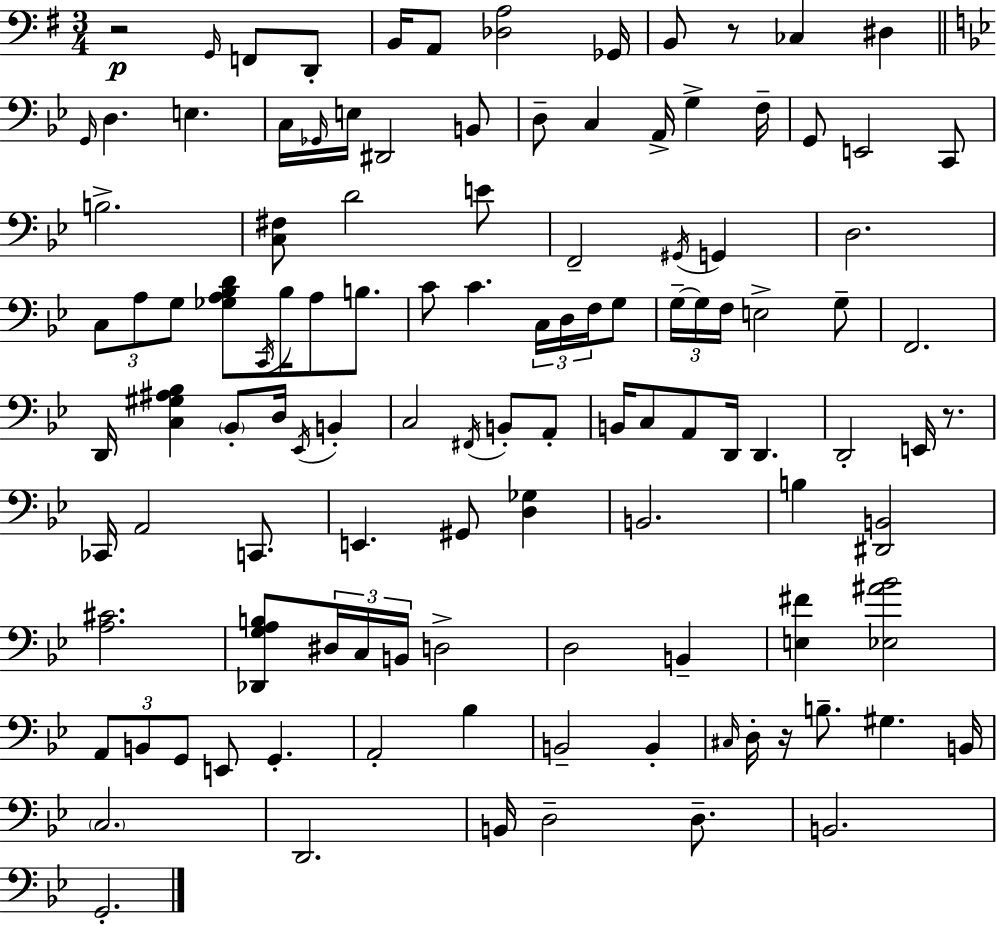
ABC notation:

X:1
T:
M:3/4
L:1/8
K:G clef=bass
!p!z4 {G,,/2} =F,, .D,, | B,,/2 A,, [_D,A,]4 _G,,/2 | B,, z _C,2 ^D,2 ||
K:Gm clef=bass
{G,,/2} D,3 =E,3 | C,/2 {_G,,/2} =E,/2 ^D,,4 =B,, | !tenuto!D, C,2 !accent!A,,/2 !accent!G,2 !tenuto!F,/2 | G,, =E,,4 C,, |
!accent!=B,6 | [C,^F,] D4 =E | !tenuto!F,,4 {/^G,,/2} =G,,2 | D,6 |
(3C, A, G, [_G,A,B,D] {/C,,/2} B,/2 A, =B,3/2 | C C3 (3C,/2 D,/2 F,/2 G, | (3!tenuto!G,/2- G,/2 F,/2 !accent!=E,4 !tenuto!G, | F,,6 |
D,,/2 [C,^G,^A,B,]2 .B,, D,/2 {/E,,/2} .=B,,2 | C,4 {/^F,,/2} .=B,, .A,, | =B,,/2 C, A,, D,,/2 D,,3 | .D,,4 =E,,/2 z3/2 |
_C,,/2 A,,4 =C,,3/2 | =E,,3 ^G,, [D,_G,]2 | =B,,6 | =B,2 [^D,,=B,,]4 |
[A,^C]6 | [_D,,G,A,=B,] (3^D,/2 C,/2 =B,,/2 !accent!=D,4 | D,4 !tenuto!=B,,2 | [=E,^F]2 [_E,^AB]4 |
(3A,, =B,, G,, =E,, .G,,3 | .A,,4 B,2 | !tenuto!=B,,4 .=B,,2 | {^C,/2} .D,/2 z/2 !tenuto!=B,3/2 ^G,3 =B,,/2 |
C,6 | D,,6 | =B,,/2 !tenuto!D,4 !tenuto!D,3/2 | =B,,6 |
.G,,6 |]